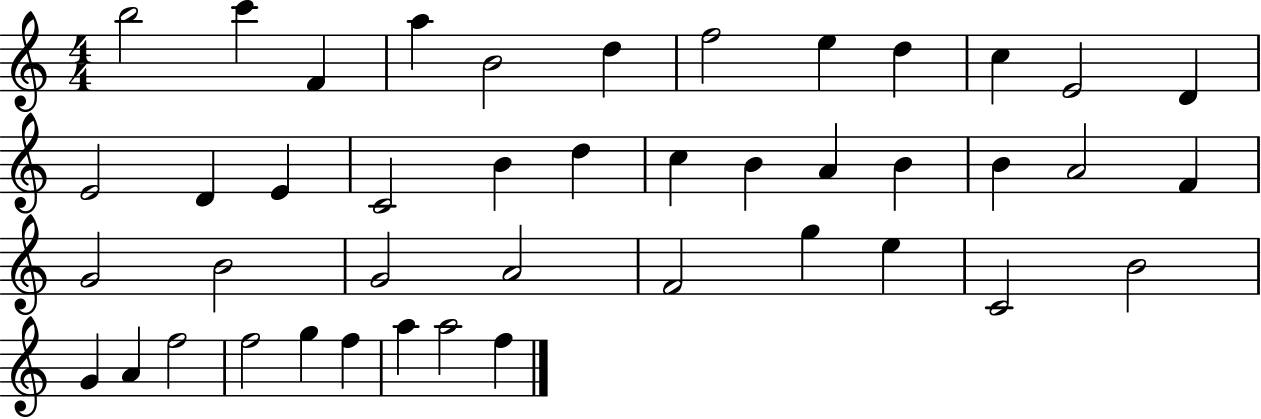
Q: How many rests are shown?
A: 0